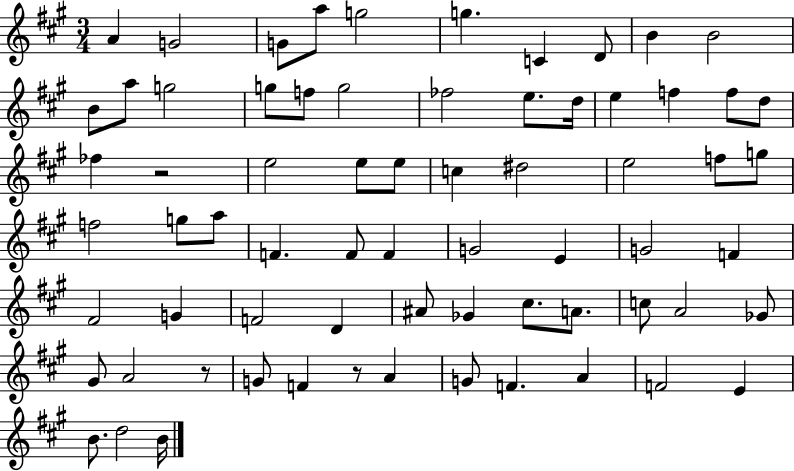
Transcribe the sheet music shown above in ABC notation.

X:1
T:
M:3/4
L:1/8
K:A
A2 =G4 | =G a =g4 | =g3 =C2 D | B2 B4 |
B a =g4 | =g =f =g4 | _f4 e3/2 d/2 | e2 =f2 =f d |
_f2 z4 | e4 e e | =c2 ^d4 | e4 =f =g |
=f4 =g a | =F3 =F =F2 | =G4 E2 | =G4 =F2 |
F4 =G2 | =F4 D2 | ^A _G2 c3/2 =A3/2 | =c A4 _G |
G A4 z | =G =F2 z A2 | =G =F3 A2 | =F4 E2 |
B3/2 d4 B/2 |]